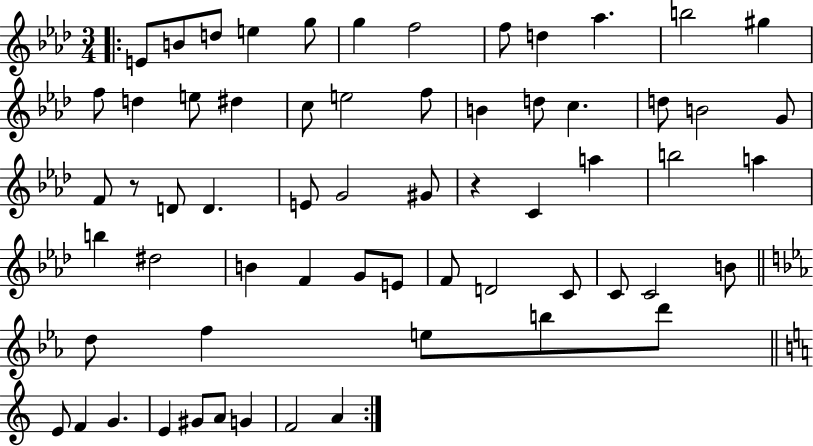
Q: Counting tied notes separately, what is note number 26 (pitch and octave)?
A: F4